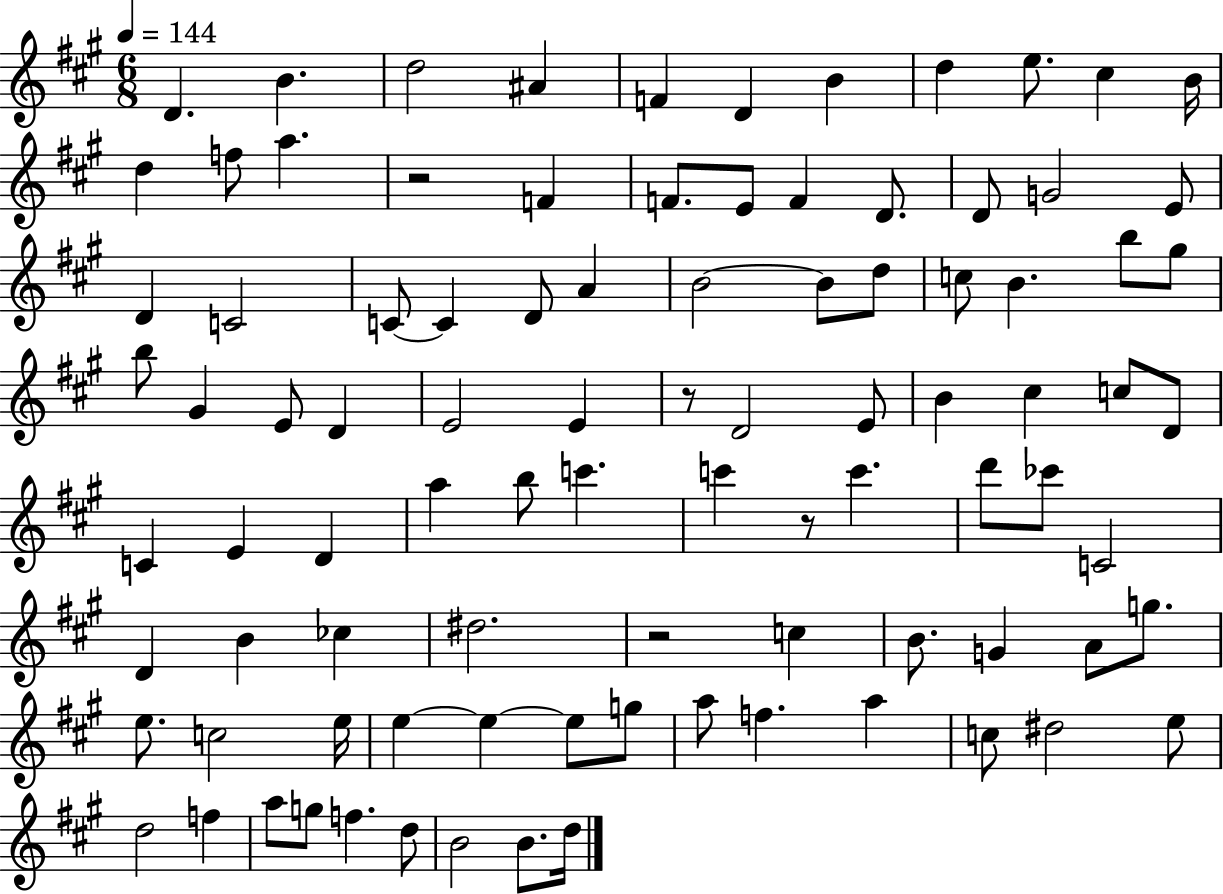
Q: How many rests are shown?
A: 4